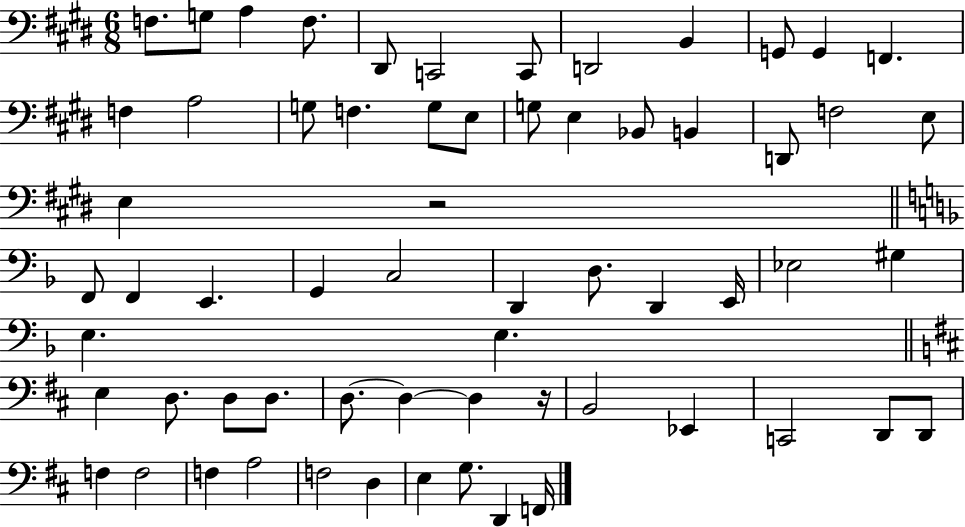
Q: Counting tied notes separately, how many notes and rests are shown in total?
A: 63